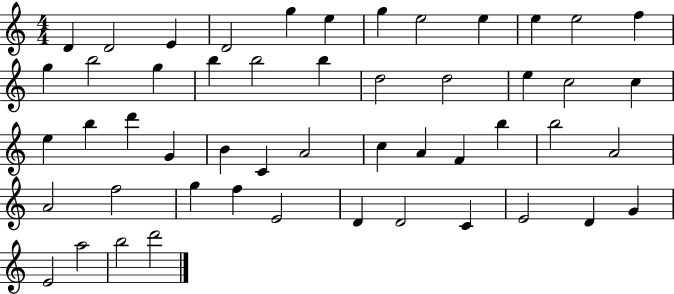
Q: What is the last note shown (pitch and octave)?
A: D6